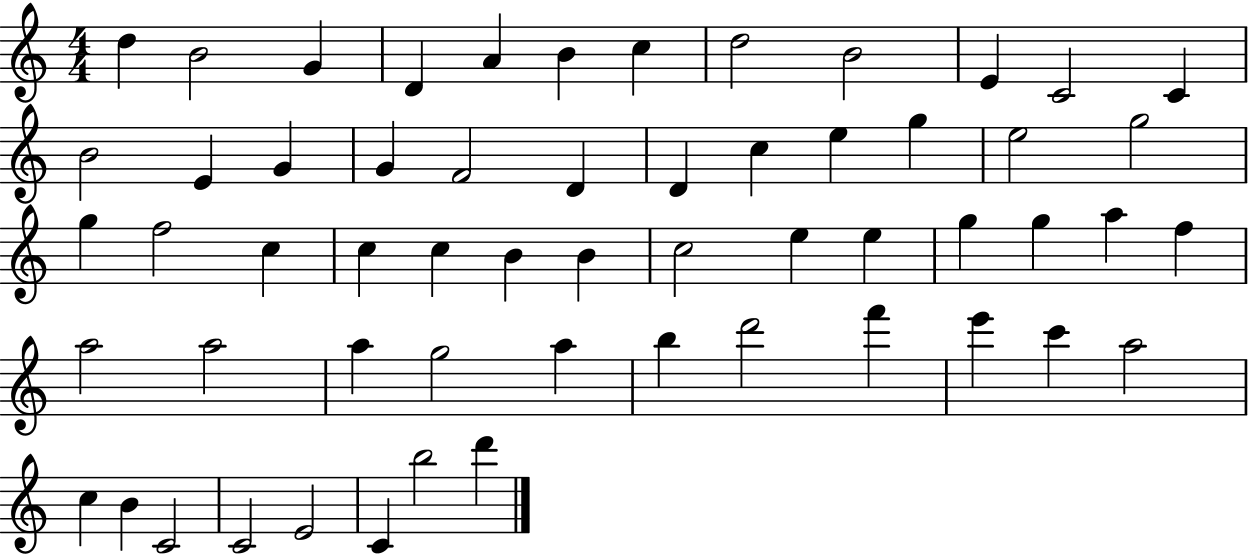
D5/q B4/h G4/q D4/q A4/q B4/q C5/q D5/h B4/h E4/q C4/h C4/q B4/h E4/q G4/q G4/q F4/h D4/q D4/q C5/q E5/q G5/q E5/h G5/h G5/q F5/h C5/q C5/q C5/q B4/q B4/q C5/h E5/q E5/q G5/q G5/q A5/q F5/q A5/h A5/h A5/q G5/h A5/q B5/q D6/h F6/q E6/q C6/q A5/h C5/q B4/q C4/h C4/h E4/h C4/q B5/h D6/q